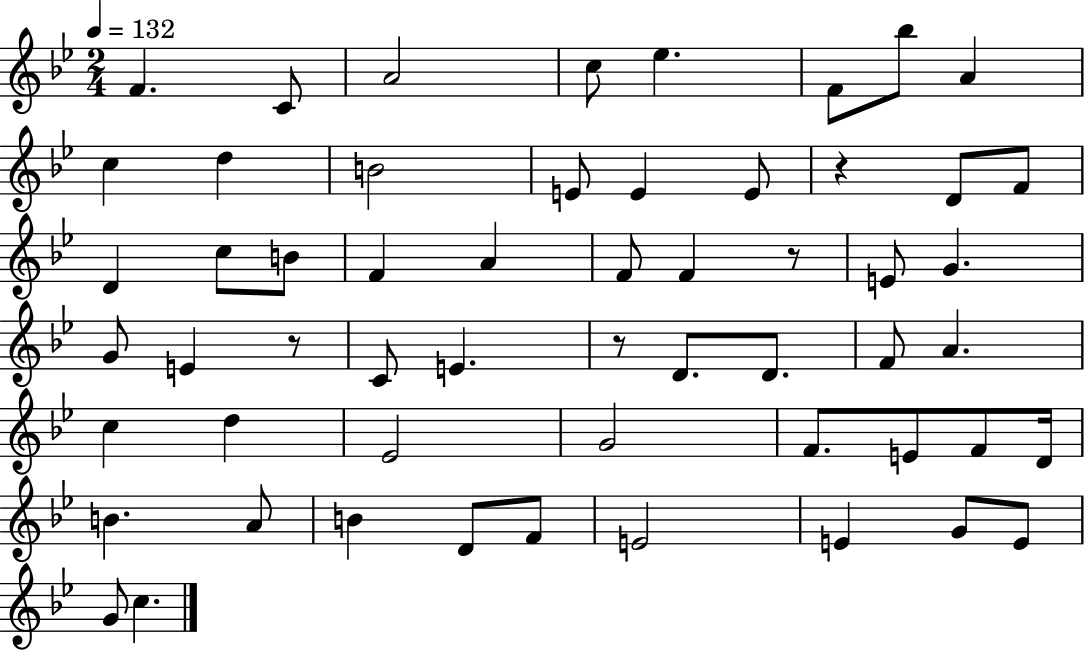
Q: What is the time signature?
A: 2/4